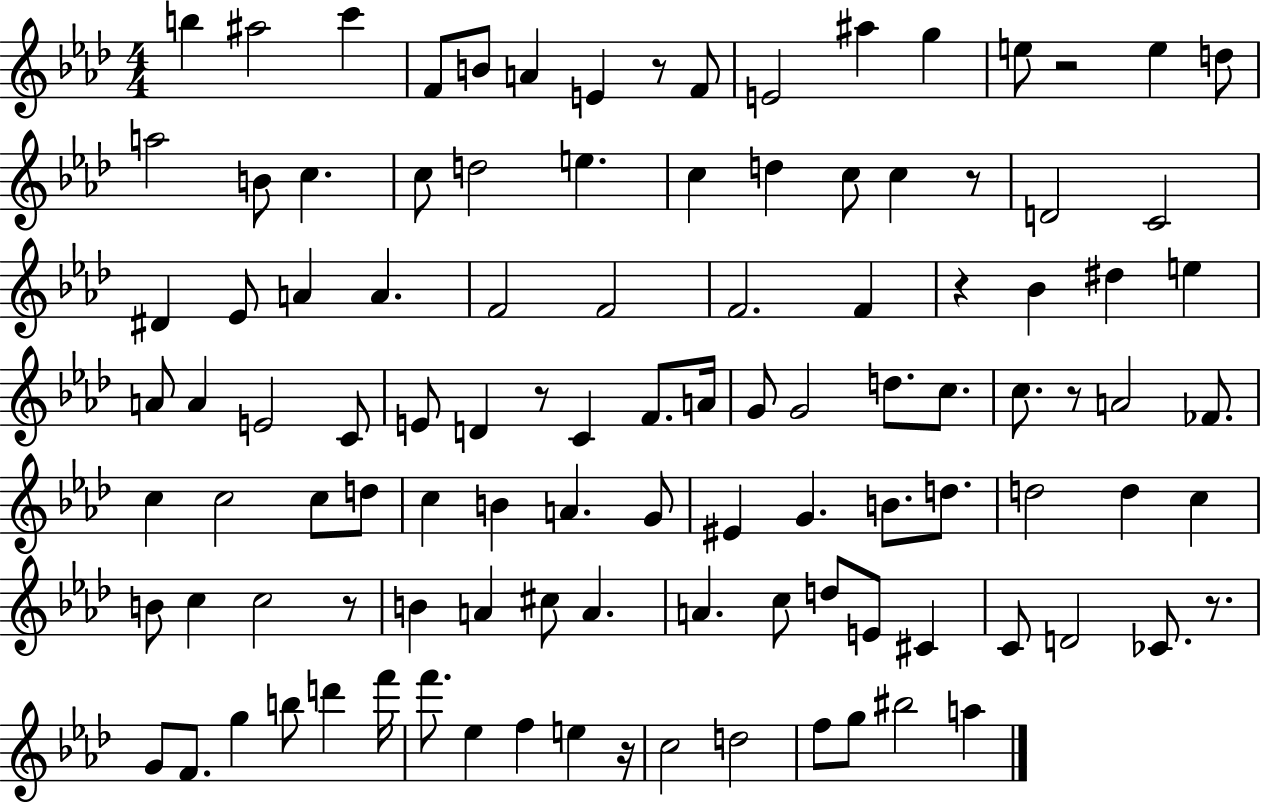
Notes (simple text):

B5/q A#5/h C6/q F4/e B4/e A4/q E4/q R/e F4/e E4/h A#5/q G5/q E5/e R/h E5/q D5/e A5/h B4/e C5/q. C5/e D5/h E5/q. C5/q D5/q C5/e C5/q R/e D4/h C4/h D#4/q Eb4/e A4/q A4/q. F4/h F4/h F4/h. F4/q R/q Bb4/q D#5/q E5/q A4/e A4/q E4/h C4/e E4/e D4/q R/e C4/q F4/e. A4/s G4/e G4/h D5/e. C5/e. C5/e. R/e A4/h Fb4/e. C5/q C5/h C5/e D5/e C5/q B4/q A4/q. G4/e E#4/q G4/q. B4/e. D5/e. D5/h D5/q C5/q B4/e C5/q C5/h R/e B4/q A4/q C#5/e A4/q. A4/q. C5/e D5/e E4/e C#4/q C4/e D4/h Cb4/e. R/e. G4/e F4/e. G5/q B5/e D6/q F6/s F6/e. Eb5/q F5/q E5/q R/s C5/h D5/h F5/e G5/e B#5/h A5/q